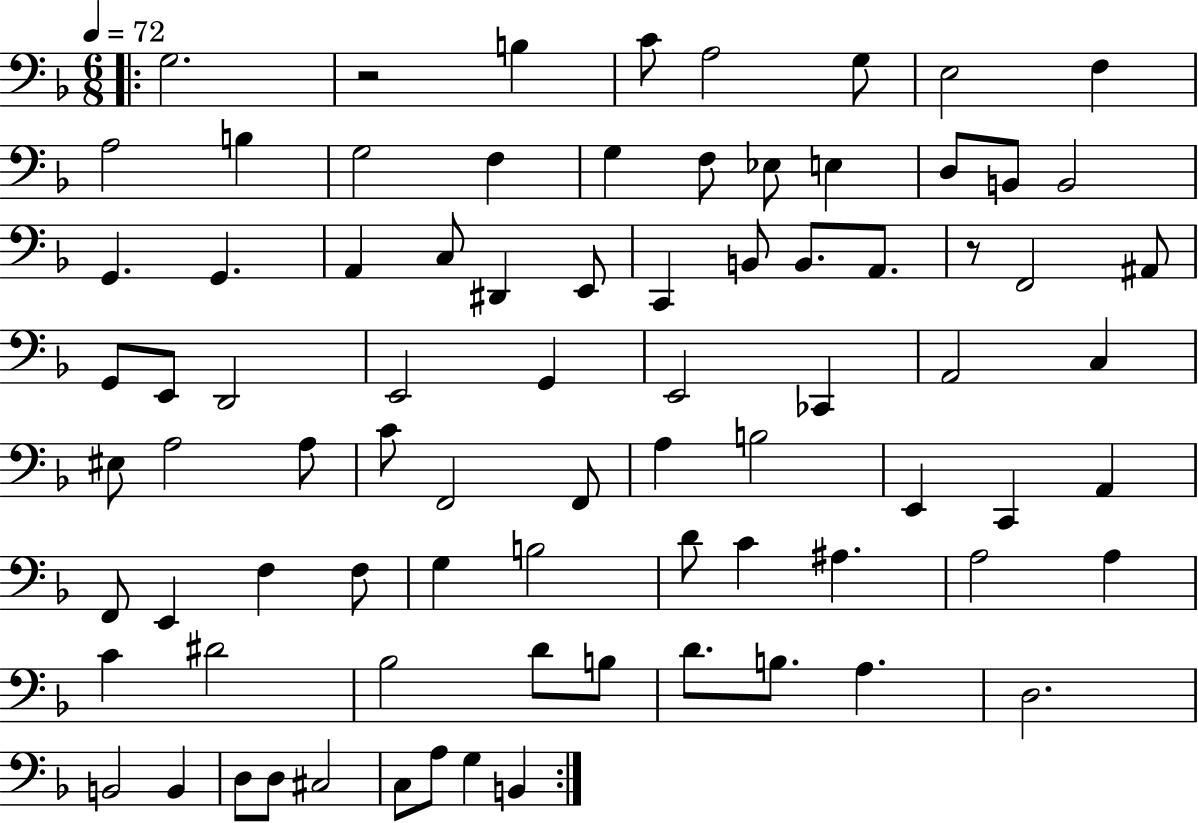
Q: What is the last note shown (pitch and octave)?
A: B2